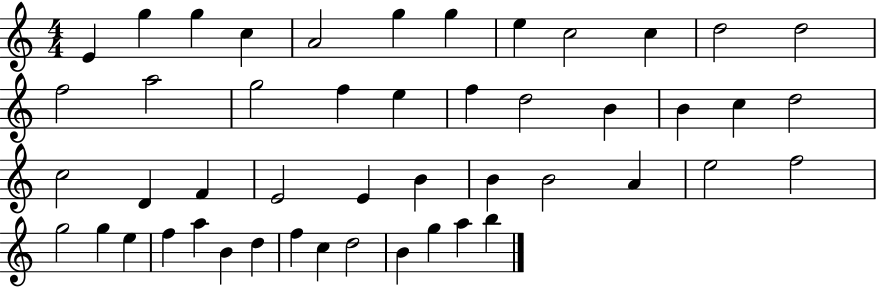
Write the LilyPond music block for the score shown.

{
  \clef treble
  \numericTimeSignature
  \time 4/4
  \key c \major
  e'4 g''4 g''4 c''4 | a'2 g''4 g''4 | e''4 c''2 c''4 | d''2 d''2 | \break f''2 a''2 | g''2 f''4 e''4 | f''4 d''2 b'4 | b'4 c''4 d''2 | \break c''2 d'4 f'4 | e'2 e'4 b'4 | b'4 b'2 a'4 | e''2 f''2 | \break g''2 g''4 e''4 | f''4 a''4 b'4 d''4 | f''4 c''4 d''2 | b'4 g''4 a''4 b''4 | \break \bar "|."
}